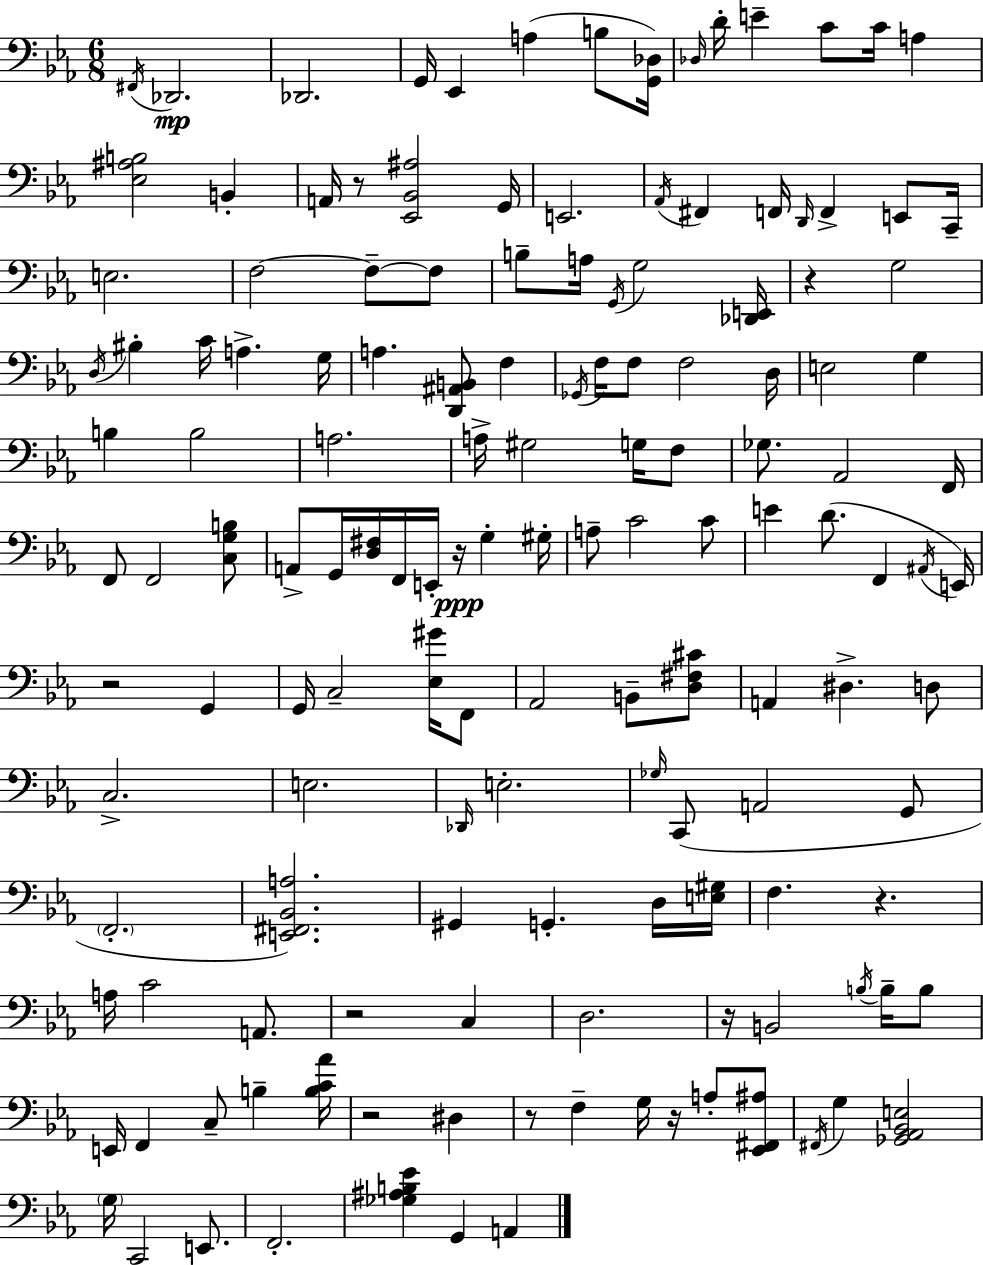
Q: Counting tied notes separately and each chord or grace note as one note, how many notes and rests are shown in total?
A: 145